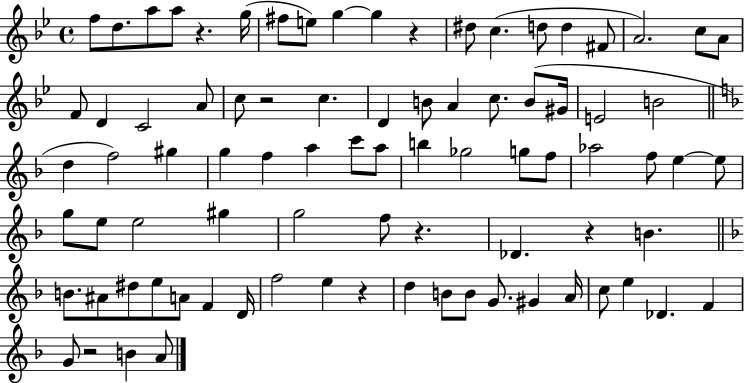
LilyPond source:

{
  \clef treble
  \time 4/4
  \defaultTimeSignature
  \key bes \major
  f''8 d''8. a''8 a''8 r4. g''16( | fis''8 e''8) g''4~ g''4 r4 | dis''8 c''4.( d''8 d''4 fis'8 | a'2.) c''8 a'8 | \break f'8 d'4 c'2 a'8 | c''8 r2 c''4. | d'4 b'8 a'4 c''8. b'8( gis'16 | e'2 b'2 | \break \bar "||" \break \key f \major d''4 f''2) gis''4 | g''4 f''4 a''4 c'''8 a''8 | b''4 ges''2 g''8 f''8 | aes''2 f''8 e''4~ e''8 | \break g''8 e''8 e''2 gis''4 | g''2 f''8 r4. | des'4. r4 b'4. | \bar "||" \break \key f \major b'8. ais'8 dis''8 e''8 a'8 f'4 d'16 | f''2 e''4 r4 | d''4 b'8 b'8 g'8. gis'4 a'16 | c''8 e''4 des'4. f'4 | \break g'8 r2 b'4 a'8 | \bar "|."
}